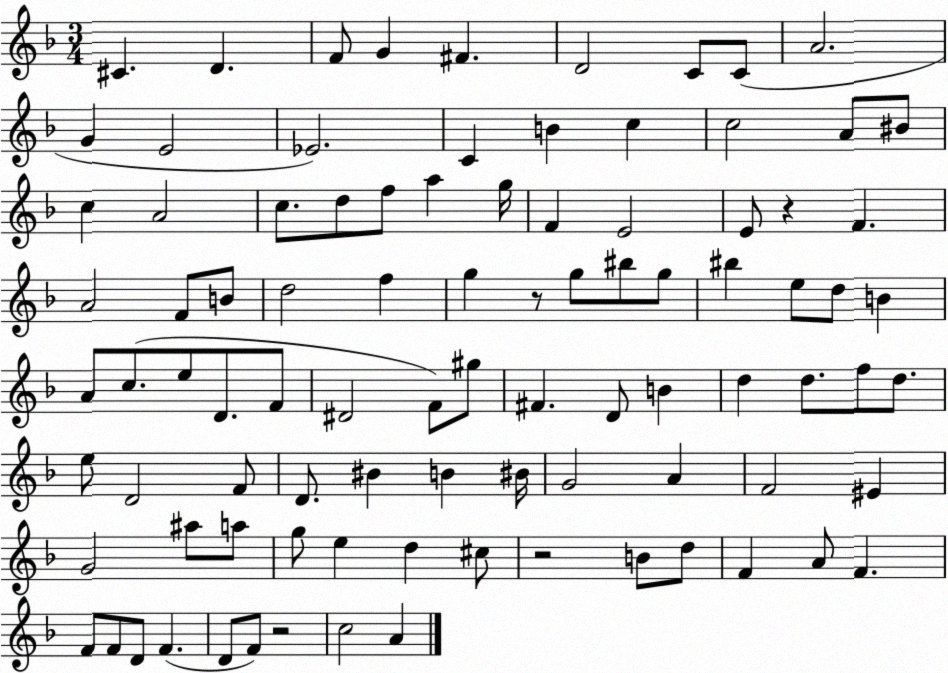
X:1
T:
M:3/4
L:1/8
K:F
^C3 D3 | F G2 ^F3 | D4 C (C | A6 |
G2 E4 | _E6) | C2 =B2 c2 | c4 A ^B |
c2 A4 | c3/2 d f a2 g/2 | F2 E4 | E z2 F3 |
A4 F =B | d4 f2 | g2 z g ^b g | ^b2 e d =B2 |
A (c3/2 e D3/2 F | ^D4 F) ^g | ^F3 D =B2 | d2 d3/2 f d3/2 |
e D4 F | D3/2 ^B2 =B2 ^B/2 | G4 A2 | F4 ^E2 |
G4 ^a =a | g e2 d2 ^c | z4 =B d | F2 A F3 |
F F D (F3 | D F) z4 | c4 A2 |]